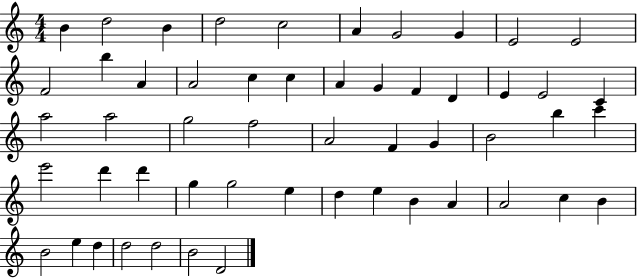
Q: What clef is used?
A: treble